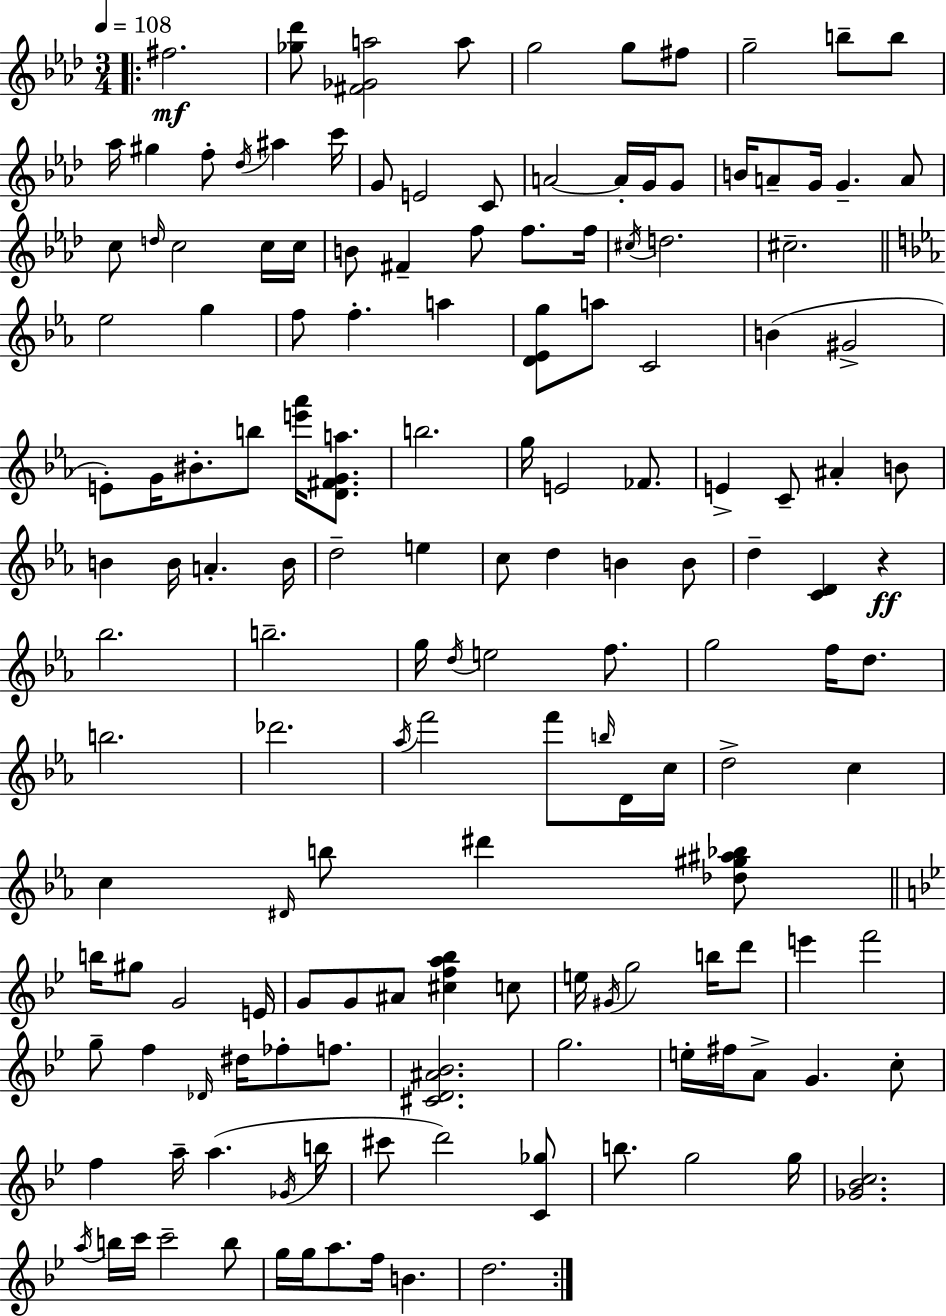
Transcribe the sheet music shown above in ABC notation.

X:1
T:
M:3/4
L:1/8
Q:1/4=108
K:Ab
|: !mf!^f6 | [_gd'] [^F_G=a]4 =a | g4 g ^f | !tenuto!g4 !tenuto!=b =b |
a/2 ^g2 .f {/d/2} ^a2 c'/2 | G =E4 C | =A4- .=A/2 G/2 G | =B/2 !tenuto!=A G/2 !tenuto!G3 =A |
c {=d/2} c4 c/2 c/2 | =B !tenuto!^F2 =f =f3/2 =f/2 | {/^c/2} =d6 | !tenuto!^c6 ||
K:Cm
e4 g2 | f .f3 =a2 | [DEg] =a C4 | (=B2 !accent!^G4 |
.=E) G/2 .^B3/2 =b [=e'a']/2 [D^FG=a]3/2 | =b6 | g/2 =E4 _F3/2 | !accent!=E2 !tenuto!C .^A2 =B |
=B2 =B/2 .=A3 =B/2 | !tenuto!d4 =e2 | c d2 =B2 =B | !tenuto!d2 [CD]2 !ff!z2 |
b6 | !tenuto!=b6 | g/2 {/d/2} =e4 f3/2 | g4 f/2 d3/2 |
=b6 | _d'6 | {/a/2} f'4 f' {=b/2} D/2 c/2 | !accent!d4 c2 |
c2 {^D/2} =b ^d'2 [_d^g^a_b] ||
K:Bb
=b/2 ^g =G4 =E/2 | G G ^A [^cf=ab]2 =c | =e/2 {/^G/2} =g4 =b/2 d' | =e'2 f'4 |
!tenuto!g f2 {_D/2} ^d/2 ._f =f3/2 | [^CD^AB]6 | g6 | .=e/2 ^f/2 !accent!A G3 .c |
f2 !tenuto!a/2 (a3 {/_G/2} =b/2 | ^c' d'4) [=C_g] | =b3/2 g4 g/2 | [_GBc]6 |
{/a/2} =b/2 c'/2 !tenuto!c'4 =b | g/2 g/2 a3/2 f/2 =B3 | d6 :|